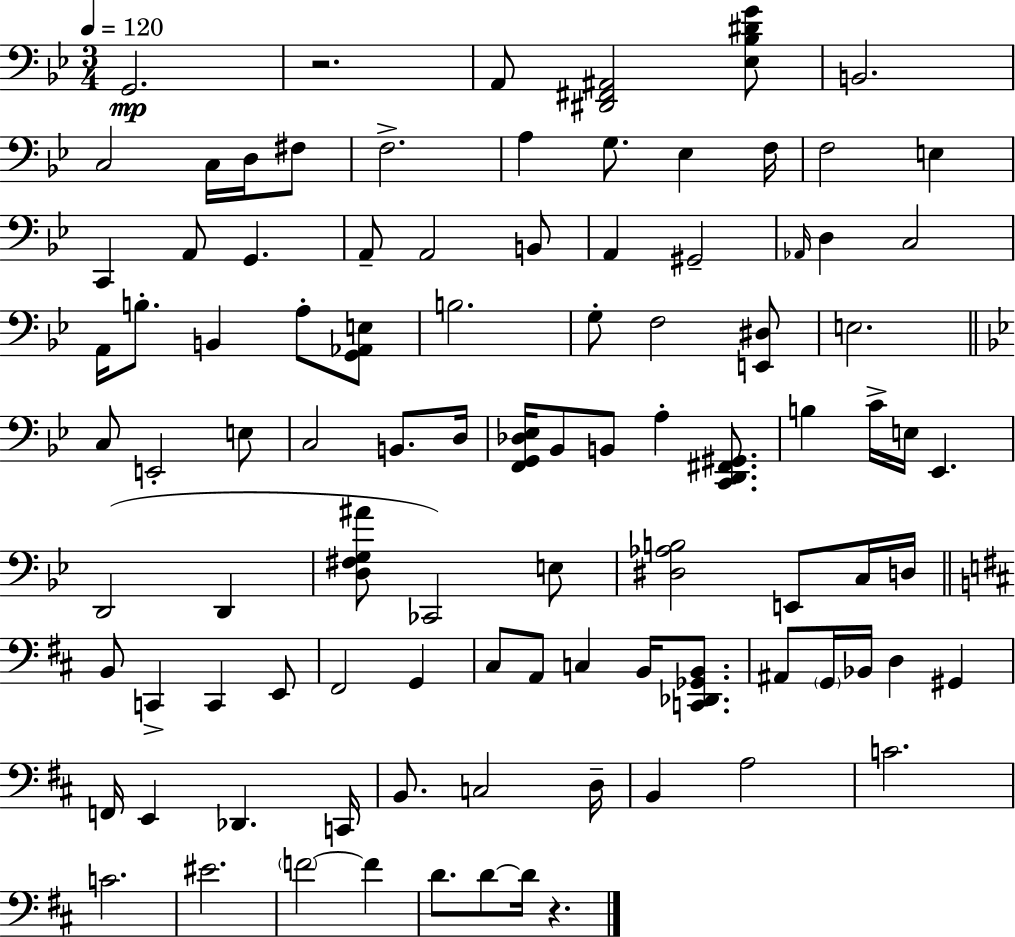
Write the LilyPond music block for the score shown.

{
  \clef bass
  \numericTimeSignature
  \time 3/4
  \key g \minor
  \tempo 4 = 120
  g,2.\mp | r2. | a,8 <dis, fis, ais,>2 <ees bes dis' g'>8 | b,2. | \break c2 c16 d16 fis8 | f2.-> | a4 g8. ees4 f16 | f2 e4 | \break c,4 a,8 g,4. | a,8-- a,2 b,8 | a,4 gis,2-- | \grace { aes,16 } d4 c2 | \break a,16 b8.-. b,4 a8-. <g, aes, e>8 | b2. | g8-. f2 <e, dis>8 | e2. | \break \bar "||" \break \key bes \major c8 e,2-. e8 | c2 b,8. d16 | <f, g, des ees>16 bes,8 b,8 a4-. <c, d, fis, gis,>8. | b4 c'16-> e16 ees,4. | \break d,2( d,4 | <d fis g ais'>8 ces,2) e8 | <dis aes b>2 e,8 c16 d16 | \bar "||" \break \key d \major b,8 c,4-> c,4 e,8 | fis,2 g,4 | cis8 a,8 c4 b,16 <c, des, ges, b,>8. | ais,8 \parenthesize g,16 bes,16 d4 gis,4 | \break f,16 e,4 des,4. c,16 | b,8. c2 d16-- | b,4 a2 | c'2. | \break c'2. | eis'2. | \parenthesize f'2~ f'4 | d'8. d'8~ d'16 r4. | \break \bar "|."
}